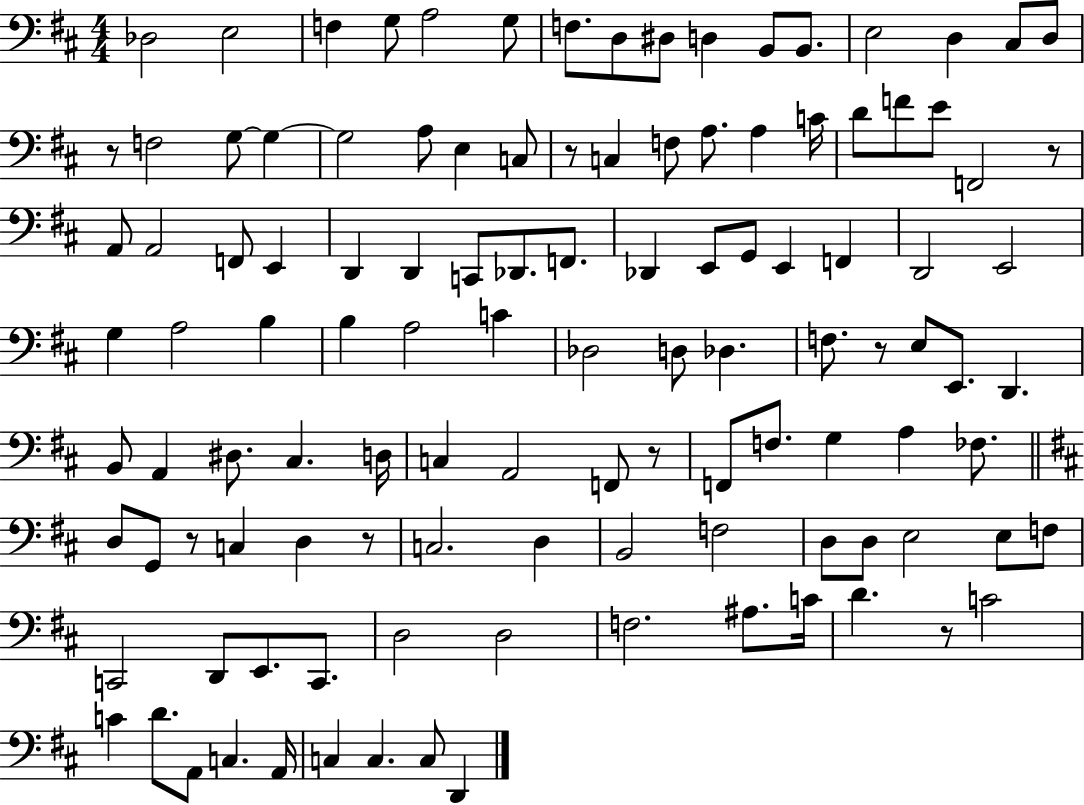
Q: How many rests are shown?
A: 8